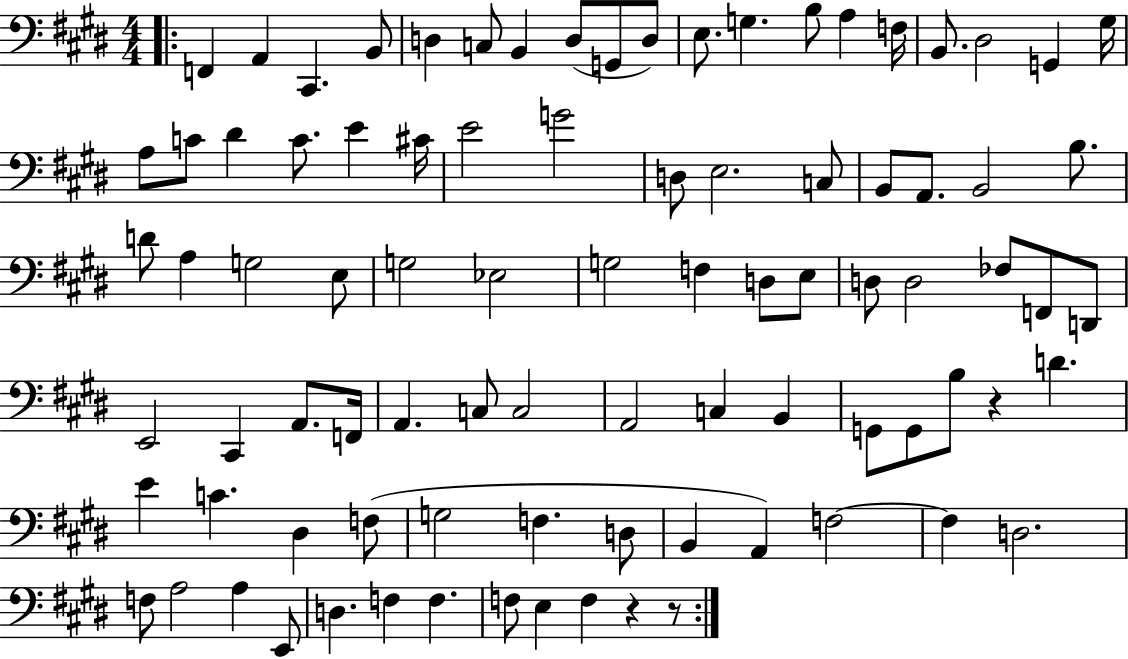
{
  \clef bass
  \numericTimeSignature
  \time 4/4
  \key e \major
  \repeat volta 2 { \bar ".|:" f,4 a,4 cis,4. b,8 | d4 c8 b,4 d8( g,8 d8) | e8. g4. b8 a4 f16 | b,8. dis2 g,4 gis16 | \break a8 c'8 dis'4 c'8. e'4 cis'16 | e'2 g'2 | d8 e2. c8 | b,8 a,8. b,2 b8. | \break d'8 a4 g2 e8 | g2 ees2 | g2 f4 d8 e8 | d8 d2 fes8 f,8 d,8 | \break e,2 cis,4 a,8. f,16 | a,4. c8 c2 | a,2 c4 b,4 | g,8 g,8 b8 r4 d'4. | \break e'4 c'4. dis4 f8( | g2 f4. d8 | b,4 a,4) f2~ | f4 d2. | \break f8 a2 a4 e,8 | d4. f4 f4. | f8 e4 f4 r4 r8 | }
}